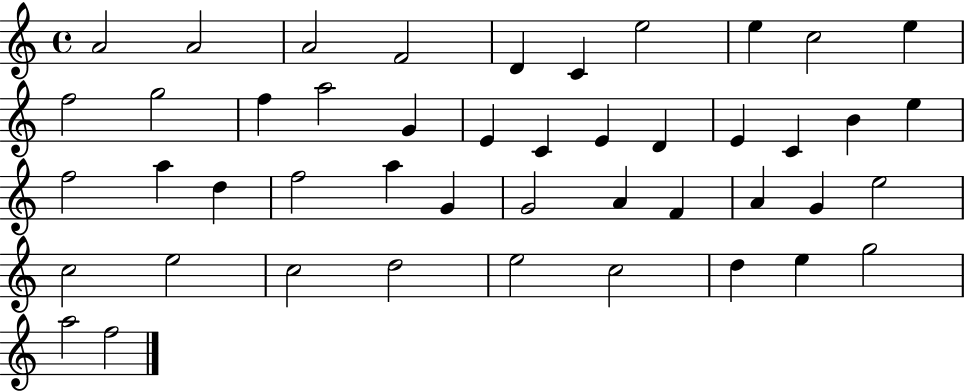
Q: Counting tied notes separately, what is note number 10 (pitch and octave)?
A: E5